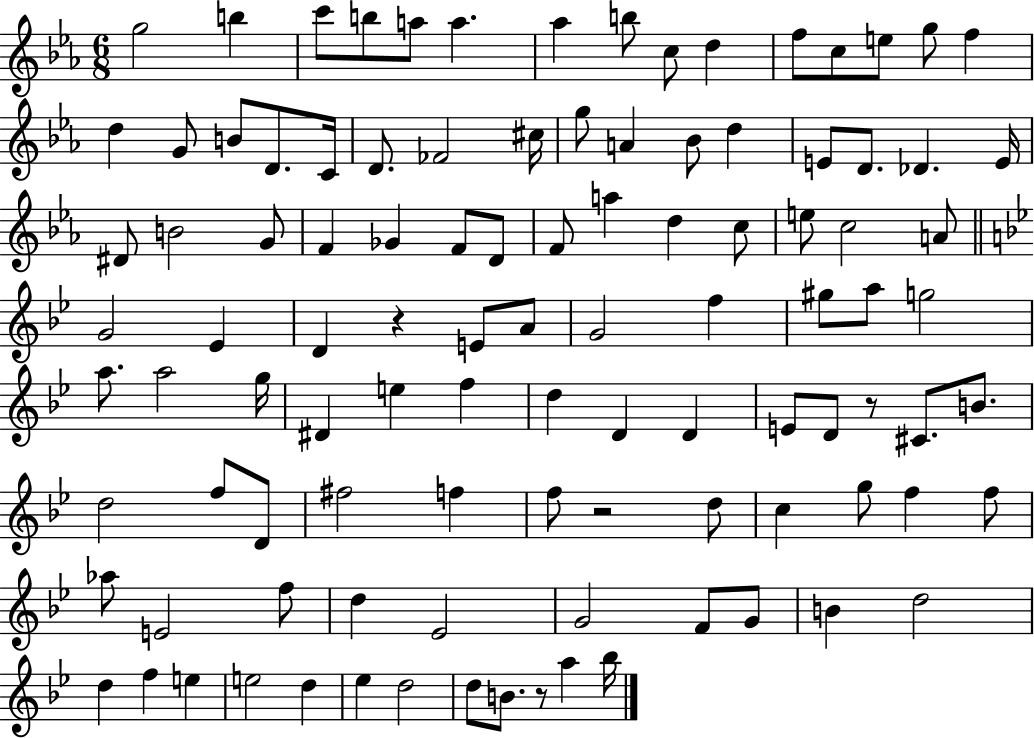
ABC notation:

X:1
T:
M:6/8
L:1/8
K:Eb
g4 =b2 | c' =b =a =a3 | a2 =b c d2 | f c =e g f2 |
d2 G =B D3/2 C/2 | D3/2 _F4 ^c/2 | g =A2 B d2 | =E D3/2 _D3 =E/2 |
^D =B4 G | F2 _G2 F D | F =a2 d2 c | =e c4 =A ||
K:Gm
G4 E2 | D2 z2 =E A | G4 f2 | ^g a =g4 |
a3/2 a4 g/2 | ^D2 =e2 f2 | d2 D2 D2 | =E D z ^C3/2 =B3/2 |
d4 f D | ^f4 =f2 | f z4 d | c2 g f2 f |
_a =E4 f | d2 E4 | G4 F G | =B2 d4 |
d2 f2 =e2 | =e4 d2 | e2 d4 | d =B3/2 z a2 _b/2 |]